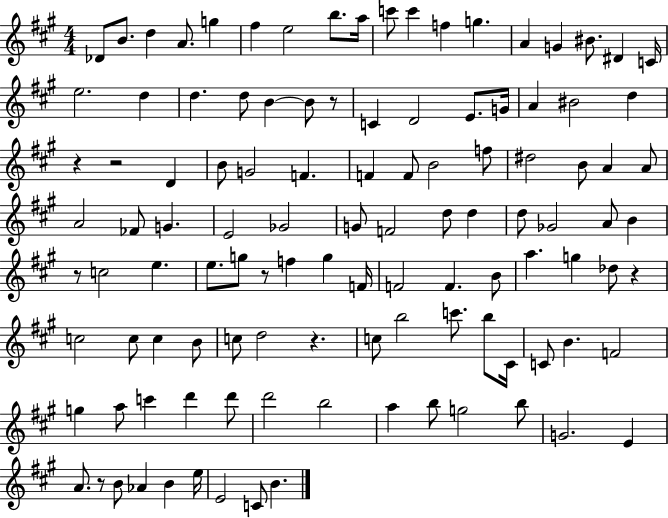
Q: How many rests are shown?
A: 8